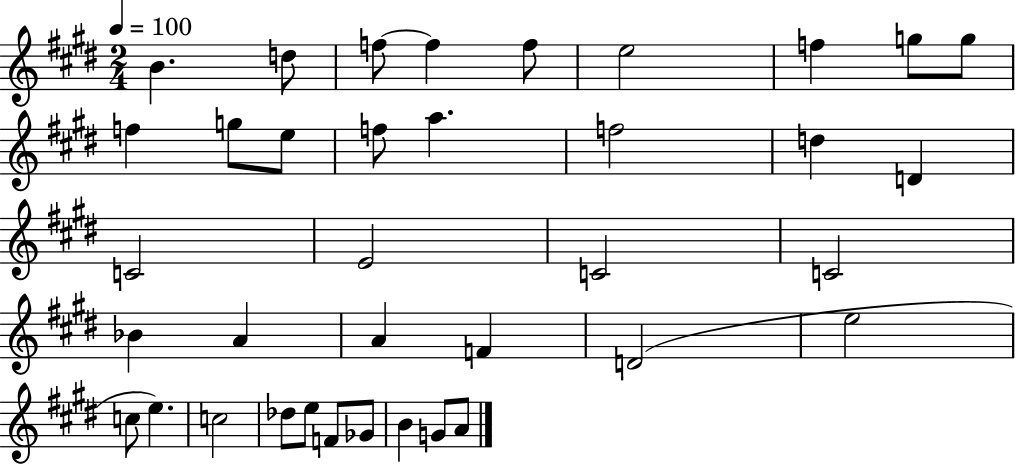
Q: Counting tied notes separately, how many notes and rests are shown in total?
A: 37